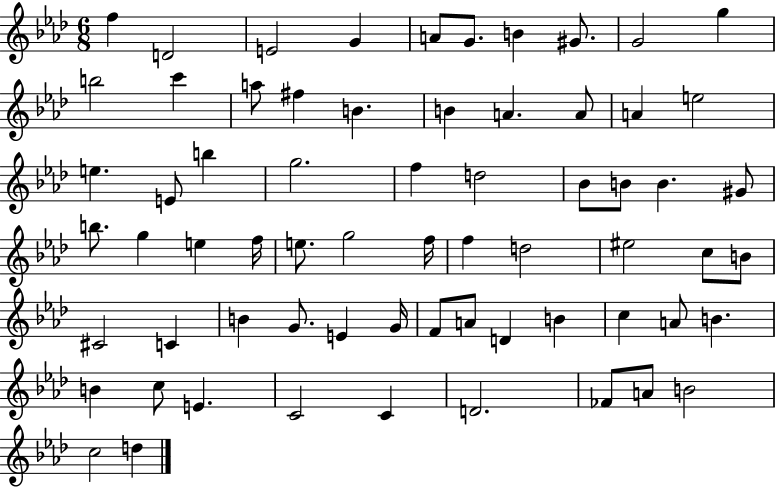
X:1
T:
M:6/8
L:1/8
K:Ab
f2 =D4 | =E4 G2 | =A G3/2 =B2 ^G3/2 | G4 g2 |
=b4 c'2 | =a ^f2 =B3 | =B2 =A3 =A | =A2 =e4 |
=e3 =E =b2 | g6 | f2 =d4 | B =B =B3 ^G |
=b3/2 g2 =e2 f/2 | =e3/2 g4 f/2 | f2 =d4 | ^e4 c =B |
^C4 =C2 | =B2 G3/2 =E2 G/2 | F =A =D2 =B2 | c2 =A =B3 |
=B2 c =E3 | C4 C2 | =D6 | _F =A =B4 |
c4 =d2 |]